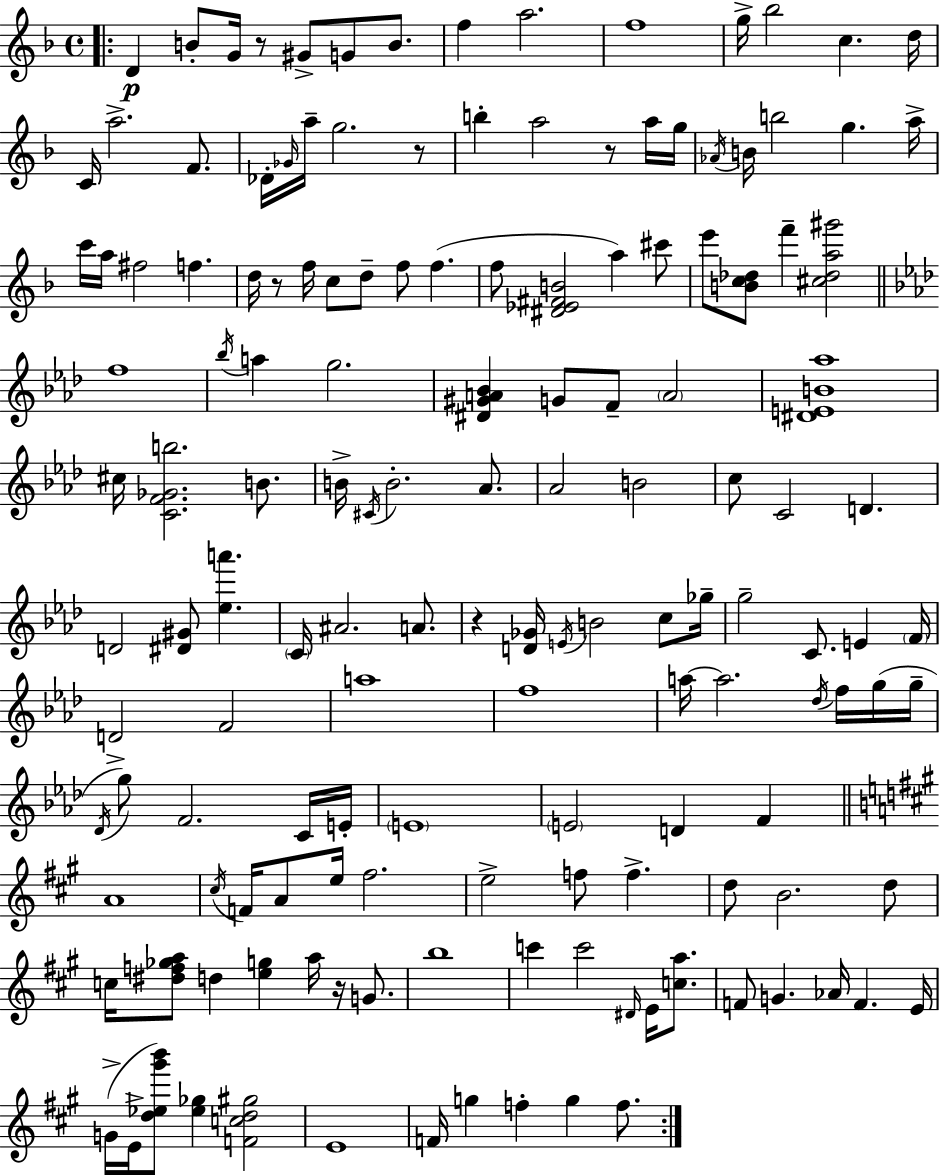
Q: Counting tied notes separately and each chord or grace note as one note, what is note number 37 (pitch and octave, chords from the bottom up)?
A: D5